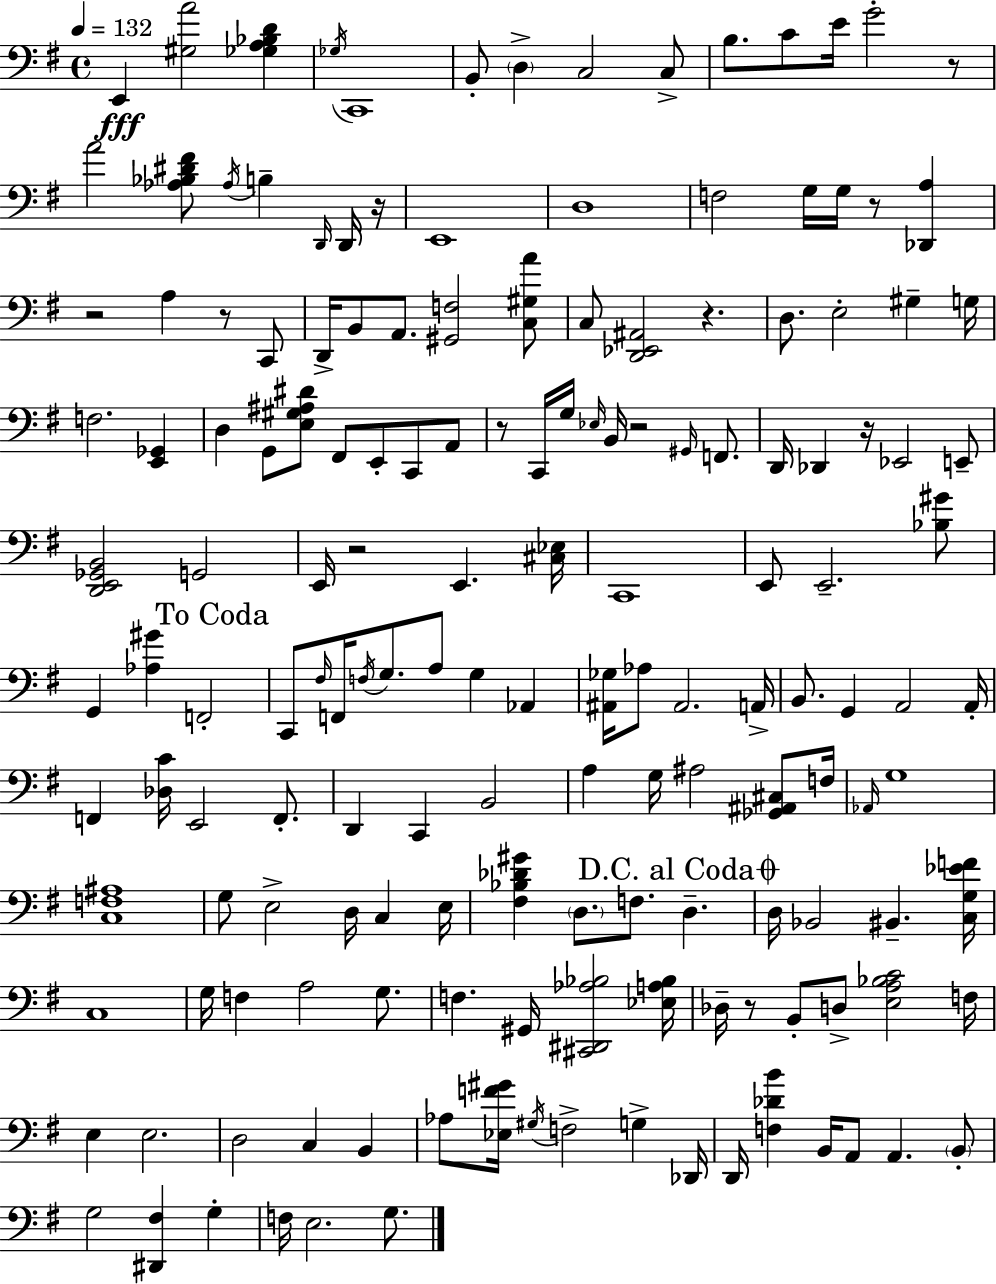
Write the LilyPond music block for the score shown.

{
  \clef bass
  \time 4/4
  \defaultTimeSignature
  \key e \minor
  \tempo 4 = 132
  e,4\fff <gis a'>2 <ges a bes d'>4 | \acciaccatura { ges16 } c,1 | b,8-. \parenthesize d4-> c2 c8-> | b8. c'8 e'16 g'2-. r8 | \break a'2 <aes bes dis' fis'>8 \acciaccatura { aes16 } b4-- \grace { d,16 } d,16 r16 | e,1 | d1 | f2 g16 g16 r8 <des, a>4 | \break r2 a4 r8 c,8 | d,16-> b,8 a,8. <gis, f>2 <c gis a'>8 | c8 <d, ees, ais,>2 r4. | d8. e2-. gis4-- g16 | \break f2. <e, ges,>4 | d4 g,8 <e gis ais dis'>8 fis,8 e,8-. c,8 a,8 | r8 c,16 g16 \grace { ees16 } b,16 r2 \grace { gis,16 } f,8. | d,16 des,4 r16 ees,2 e,8-- | \break <d, e, ges, b,>2 g,2 | e,16 r2 e,4. <cis ees>16 | c,1 | e,8 e,2.-- <bes gis'>8 | \break g,4 <aes gis'>4 f,2-. | \once \override Score.RehearsalMark.break-visibility = #begin-of-line-invisible \once \override Score.RehearsalMark.self-alignment-X = #RIGHT \mark "To Coda" c,8 \grace { fis16 } f,16 \acciaccatura { f16 } g8. a8 g4 aes,4 | <ais, ges>16 aes8 ais,2. a,16-> | b,8. g,4 a,2 a,16-. | \break f,4 <des c'>16 e,2 f,8.-. | d,4 c,4 b,2 | a4 g16 ais2 <ges, ais, cis>8 f16 | \grace { aes,16 } g1 | \break <c f ais>1 | g8 e2-> d16 c4 e16 | <fis bes des' gis'>4 \parenthesize d8. f8. d4.-- | \once \override Score.RehearsalMark.break-visibility = #begin-of-line-invisible \once \override Score.RehearsalMark.self-alignment-X = #RIGHT \mark "D.C. al Coda" <>^\markup { \musicglyph "scripts.coda" } d16 bes,2 bis,4.-- <c g ees' f'>16 | \break c1 | g16 f4 a2 g8. | f4. gis,16 <cis, dis, aes bes>2 <ees a bes>16 | des16-- r8 b,8-. d8-> <e a bes c'>2 f16 | \break e4 e2. | d2 c4 b,4 | aes8 <ees f' gis'>16 \acciaccatura { gis16 } f2-> g4-> des,16 | d,16 <f des' b'>4 b,16 a,8 a,4. \parenthesize b,8-. | \break g2 <dis, fis>4 g4-. | f16 e2. g8. | \bar "|."
}